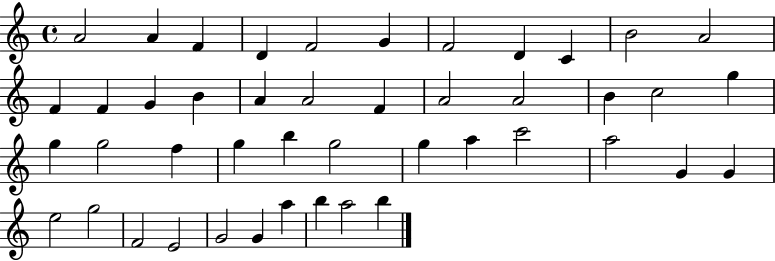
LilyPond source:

{
  \clef treble
  \time 4/4
  \defaultTimeSignature
  \key c \major
  a'2 a'4 f'4 | d'4 f'2 g'4 | f'2 d'4 c'4 | b'2 a'2 | \break f'4 f'4 g'4 b'4 | a'4 a'2 f'4 | a'2 a'2 | b'4 c''2 g''4 | \break g''4 g''2 f''4 | g''4 b''4 g''2 | g''4 a''4 c'''2 | a''2 g'4 g'4 | \break e''2 g''2 | f'2 e'2 | g'2 g'4 a''4 | b''4 a''2 b''4 | \break \bar "|."
}